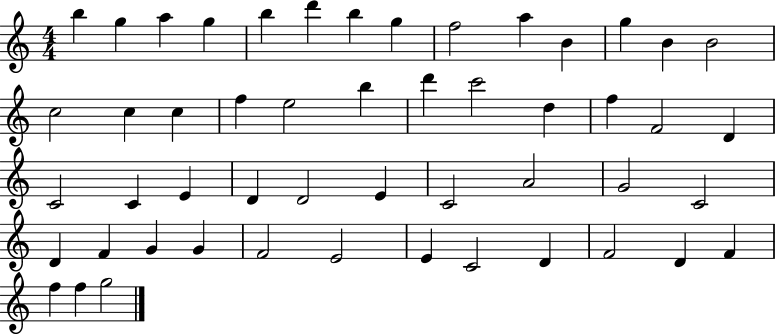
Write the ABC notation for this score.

X:1
T:
M:4/4
L:1/8
K:C
b2 g2 a2 g2 | b2 d'2 b2 g2 | f4 a2 B2 | g2 B2 B4 |
c4 c2 c2 | f2 e4 b2 | d'2 c'4 d2 | f2 F4 D2 |
C4 C2 E2 | D2 D4 E2 | C4 A4 | G4 C4 |
D2 F2 G2 G2 | F4 E4 | E2 C4 D2 | F4 D2 F2 |
f2 f2 g4 |]